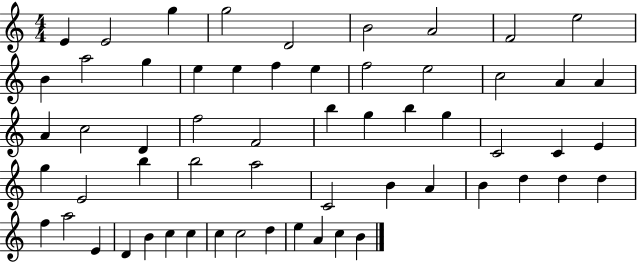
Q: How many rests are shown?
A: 0